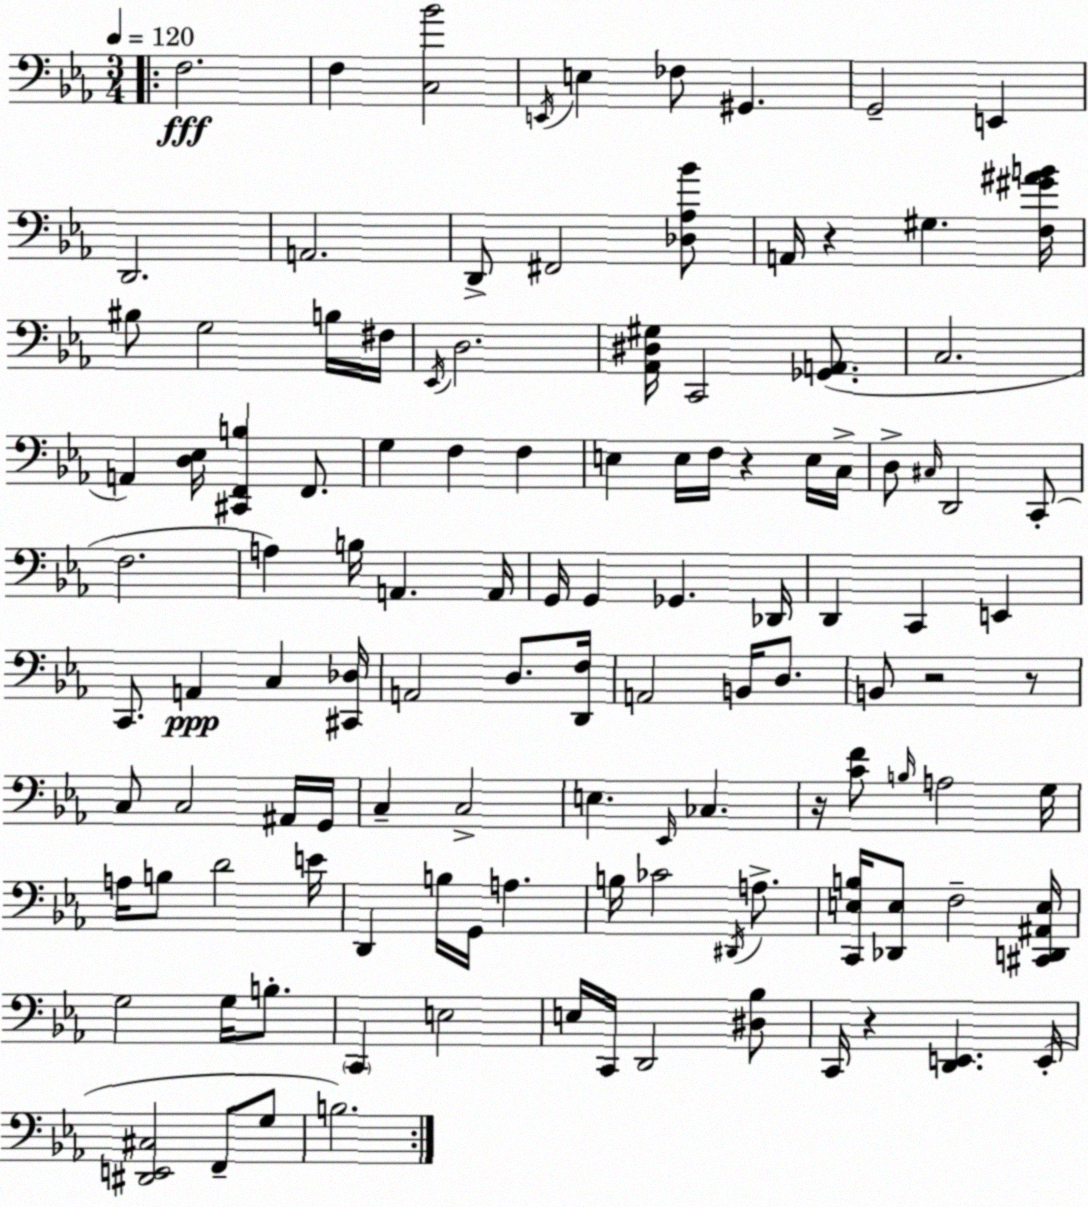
X:1
T:
M:3/4
L:1/8
Q:1/4=120
K:Eb clef=bass
|: !fff!F,6 | F,2 [C,B]4 | {/=E,,/2} =E,2 _F, ^G,,3 | !tenuto!G,,4 =E,,2 |
D,,6 | =A,,6 | !accent!D,, ^F,,4 [_D,A,B] | =A,,/2 z2 ^G,3 [F,^G^A=B]/2 |
^B, G,4 =B,/2 ^F,/2 | {/E,,/2} D,6 | [A,,^D,^G,]/2 C,,4 ([_G,,=A,,]3/2 | C,6 |
=A,,2) [D,E,]/2 [^C,,F,,=B,]2 F,,3/2 | G,2 F,2 F,2 | =E,2 =E,/2 F,/2 z2 =E,/2 !accent!C,/2 | !accent!D, {^C,/2} D,,4 (.=C,, |
F,6 | =A,2) =B,/2 =A,,3 =A,,/2 | G,,/2 G,,2 _G,,3 _D,,/2 | D,,2 C,,2 =E,,2 |
C,,3/2 !ppp!=A,,2 C,2 [^C,,_D,]/2 | =A,,4 D,3/2 [D,,F,]/2 | =A,,4 =B,,/2 D,3/2 | =B,, z4 z |
C, C,4 ^A,,/2 G,,/2 | !tenuto!C,2 !accent!C,4 | =E,3 {_E,,/2} _C,3 | z/2 [CF] {=B,/2} =A,4 G,/2 |
=A,/2 =B, D4 =E/2 | D,,2 =B,/2 G,,/2 =A,3 | =B,/2 _C4 {/^D,,/2} !accent!=A,3/2 | [C,,=E,=B,]/2 [_D,,=E,] !tenuto!F,4 [^C,,=D,,^A,,=E,]/2 |
G,4 G,/2 .=B,3/2 | C,,2 =E,4 | =E,/2 C,,/2 D,,4 [^D,B,] | C,,/2 z2 [D,,=E,,]3 (.=E,,/2 |
[^D,,=E,,^C,]4 !tenuto!F,, G, | =B,6) :|